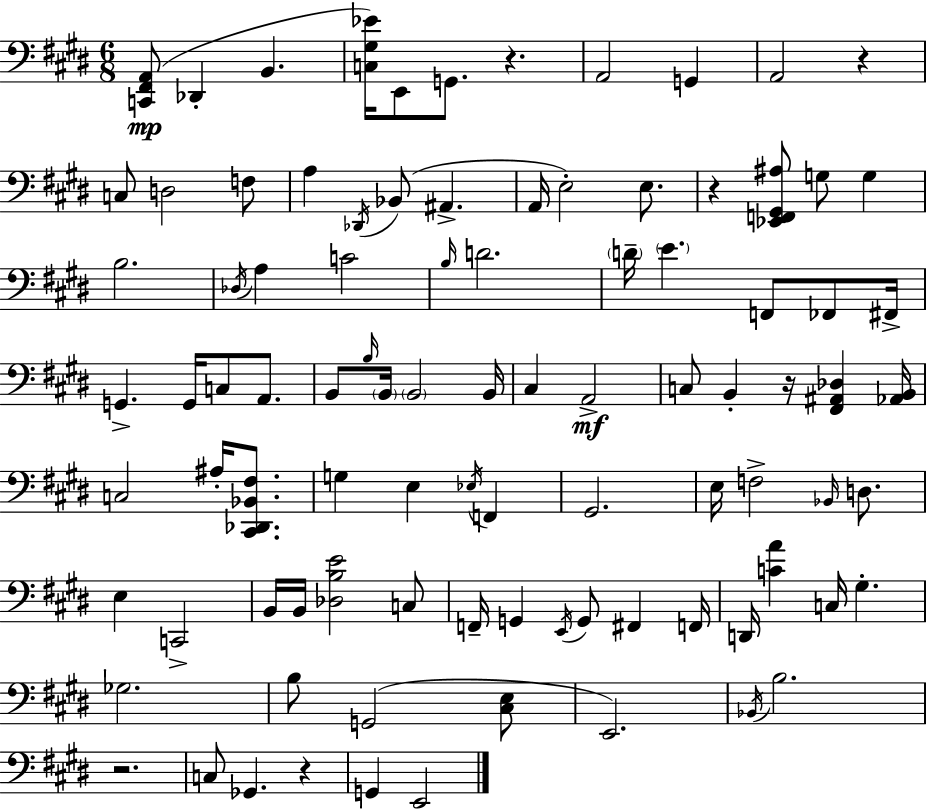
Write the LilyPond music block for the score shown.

{
  \clef bass
  \numericTimeSignature
  \time 6/8
  \key e \major
  <c, fis, a,>8(\mp des,4-. b,4. | <c gis ees'>16) e,8 g,8. r4. | a,2 g,4 | a,2 r4 | \break c8 d2 f8 | a4 \acciaccatura { des,16 } bes,8( ais,4.-> | a,16 e2-.) e8. | r4 <ees, f, gis, ais>8 g8 g4 | \break b2. | \acciaccatura { des16 } a4 c'2 | \grace { b16 } d'2. | \parenthesize d'16-- \parenthesize e'4. f,8 fes,8 fis,16-> | \break g,4.-> g,16 c8 a,8. | b,8 \grace { b16 } \parenthesize b,16 \parenthesize b,2 b,16 | cis4 a,2->\mf | c8 b,4-. r16 <fis, ais, des>4 <aes, b,>16 | \break c2 ais16-. <cis, des, bes, fis>8. | g4 e4 \acciaccatura { ees16 } f,4 | gis,2. | e16 f2-> \grace { bes,16 } d8. | \break e4 c,2-> | b,16 b,16 <des b e'>2 c8 | f,16-- g,4 \acciaccatura { e,16 } g,8 fis,4 f,16 | d,16 <c' a'>4 c16 gis4.-. | \break ges2. | b8 g,2( <cis e>8 | e,2.) | \acciaccatura { bes,16 } b2. | \break r2. | c8 ges,4. r4 | g,4 e,2 | \bar "|."
}